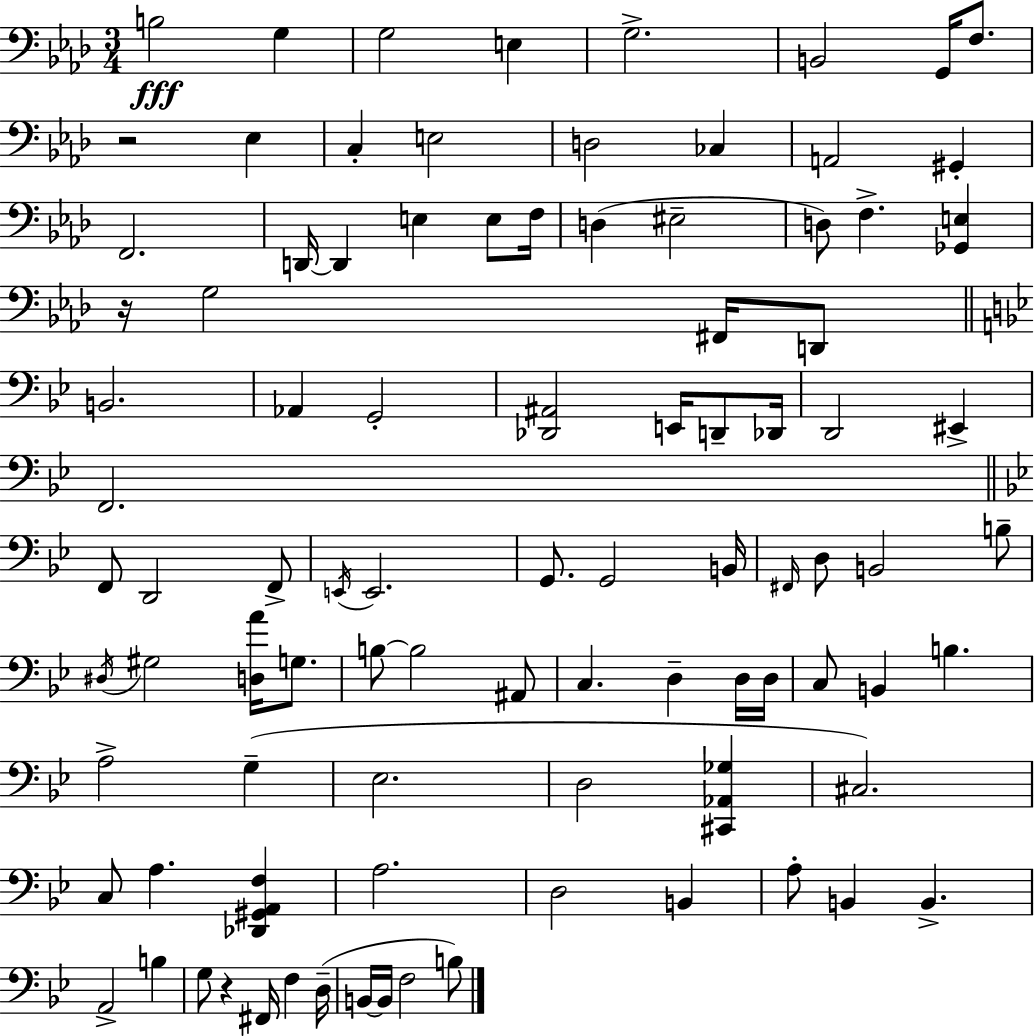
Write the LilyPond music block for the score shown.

{
  \clef bass
  \numericTimeSignature
  \time 3/4
  \key aes \major
  b2\fff g4 | g2 e4 | g2.-> | b,2 g,16 f8. | \break r2 ees4 | c4-. e2 | d2 ces4 | a,2 gis,4-. | \break f,2. | d,16~ d,4 e4 e8 f16 | d4( eis2-- | d8) f4.-> <ges, e>4 | \break r16 g2 fis,16 d,8 | \bar "||" \break \key g \minor b,2. | aes,4 g,2-. | <des, ais,>2 e,16 d,8-- des,16 | d,2 eis,4-> | \break f,2. | \bar "||" \break \key bes \major f,8 d,2 f,8-> | \acciaccatura { e,16 } e,2. | g,8. g,2 b,16 | \grace { fis,16 } d8 b,2 b8-- | \break \acciaccatura { dis16 } gis2 <d a'>16 g8. | b8~ b2 ais,8 | c4. d4-- d16 d16 | c8 b,4 b4. | \break a2-> g4--( | ees2. | d2 <cis, aes, ges>4 | cis2.) | \break c8 a4. <des, gis, a, f>4 | a2. | d2 b,4 | a8-. b,4 b,4.-> | \break a,2-> b4 | g8 r4 fis,16 f4 d16--( | b,16~ b,16 f2 b8) | \bar "|."
}